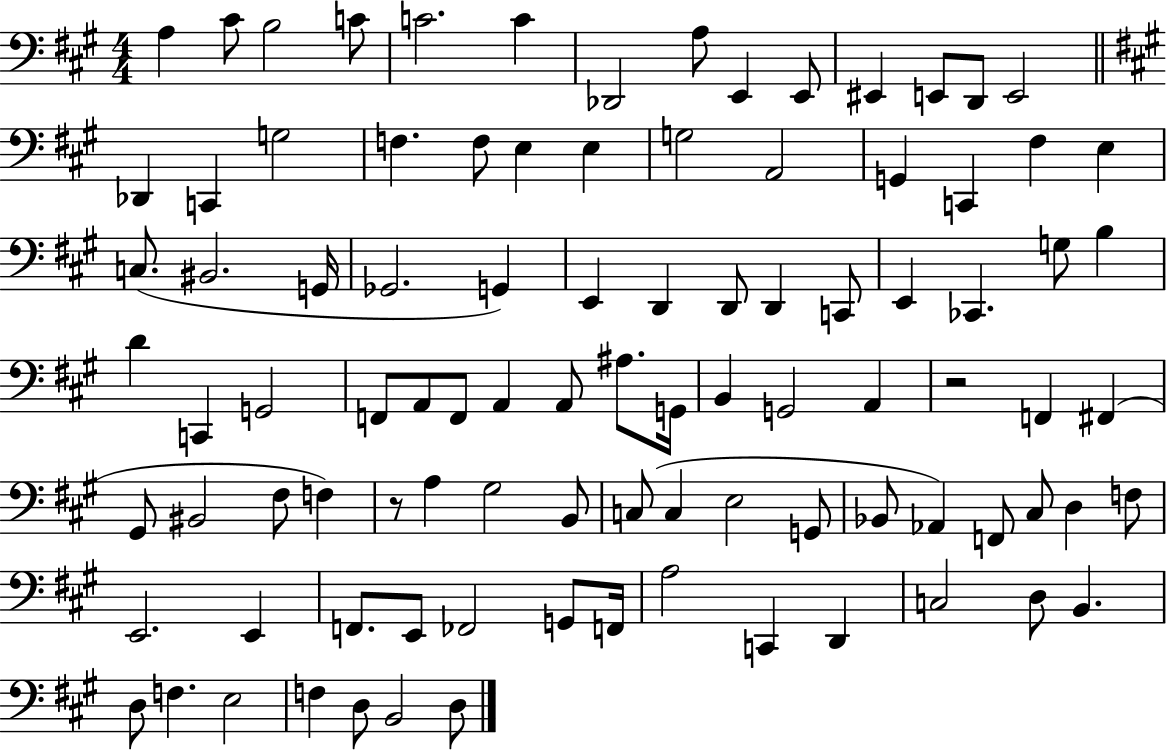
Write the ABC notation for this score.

X:1
T:
M:4/4
L:1/8
K:A clef=bass
A,2 C B,4 =C | =C6 =C2 | _D,,4 A, E,,2 E,, | ^E,,2 =E,, D,, =E,,4 ||
K:A clef=bass
_D,,2 =C,,2 =G,4 | =F,3 =F, E,2 E,2 | =G,4 A,,4 | =G,,2 =C,,2 F,2 E,2 |
(=C,3/2 ^B,,6 =G,,/2 | _G,,6 =G,,2) | E,,2 D,,2 D,, D,,2 =C,, | E,,2 _C,,3 =G, B,2 |
D2 =C,,2 =G,,4 | =F,, A,, =F,, A,,2 A,, ^A,3/2 =G,,/2 | B,,2 =G,,4 A,,2 | z4 =F,,2 (^F,,2 |
G,, ^B,,4 F, =F,2) | z A,2 G,4 B,, | (=C, =C,2 E,4 =G,, | _B,, _A,,2) =F,, C, D,2 =F, |
E,,6 E,,2 | =F,,3/2 E,, _F,,4 =G,, =F,,/2 | A,4 =C,,2 D,,2 | =C,4 D, B,,3 |
D, =F,3 E,4 | =F,2 D, B,,4 D, |]